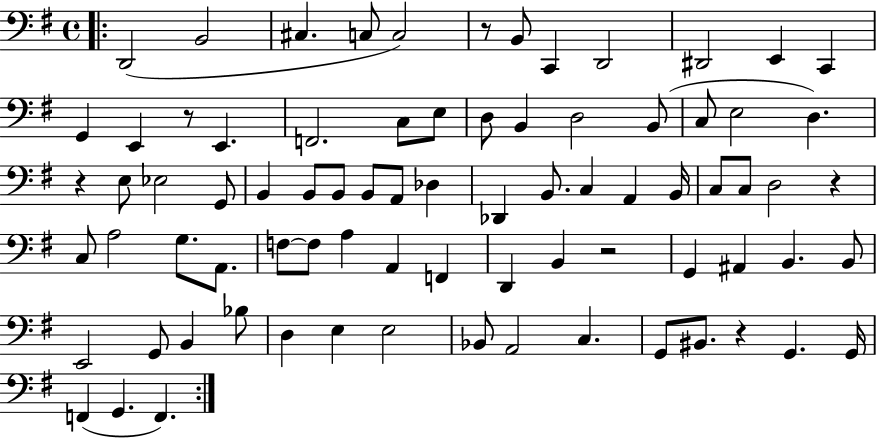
{
  \clef bass
  \time 4/4
  \defaultTimeSignature
  \key g \major
  \repeat volta 2 { \bar ".|:" d,2( b,2 | cis4. c8 c2) | r8 b,8 c,4 d,2 | dis,2 e,4 c,4 | \break g,4 e,4 r8 e,4. | f,2. c8 e8 | d8 b,4 d2 b,8( | c8 e2 d4.) | \break r4 e8 ees2 g,8 | b,4 b,8 b,8 b,8 a,8 des4 | des,4 b,8. c4 a,4 b,16 | c8 c8 d2 r4 | \break c8 a2 g8. a,8. | f8~ f8 a4 a,4 f,4 | d,4 b,4 r2 | g,4 ais,4 b,4. b,8 | \break e,2 g,8 b,4 bes8 | d4 e4 e2 | bes,8 a,2 c4. | g,8 bis,8. r4 g,4. g,16 | \break f,4( g,4. f,4.) | }
}